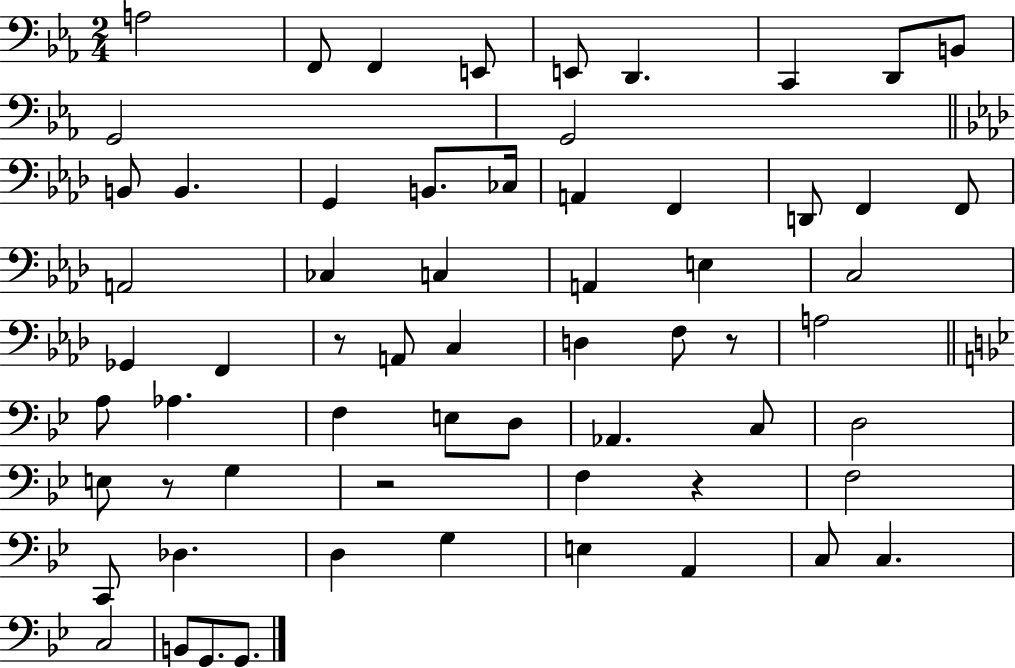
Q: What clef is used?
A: bass